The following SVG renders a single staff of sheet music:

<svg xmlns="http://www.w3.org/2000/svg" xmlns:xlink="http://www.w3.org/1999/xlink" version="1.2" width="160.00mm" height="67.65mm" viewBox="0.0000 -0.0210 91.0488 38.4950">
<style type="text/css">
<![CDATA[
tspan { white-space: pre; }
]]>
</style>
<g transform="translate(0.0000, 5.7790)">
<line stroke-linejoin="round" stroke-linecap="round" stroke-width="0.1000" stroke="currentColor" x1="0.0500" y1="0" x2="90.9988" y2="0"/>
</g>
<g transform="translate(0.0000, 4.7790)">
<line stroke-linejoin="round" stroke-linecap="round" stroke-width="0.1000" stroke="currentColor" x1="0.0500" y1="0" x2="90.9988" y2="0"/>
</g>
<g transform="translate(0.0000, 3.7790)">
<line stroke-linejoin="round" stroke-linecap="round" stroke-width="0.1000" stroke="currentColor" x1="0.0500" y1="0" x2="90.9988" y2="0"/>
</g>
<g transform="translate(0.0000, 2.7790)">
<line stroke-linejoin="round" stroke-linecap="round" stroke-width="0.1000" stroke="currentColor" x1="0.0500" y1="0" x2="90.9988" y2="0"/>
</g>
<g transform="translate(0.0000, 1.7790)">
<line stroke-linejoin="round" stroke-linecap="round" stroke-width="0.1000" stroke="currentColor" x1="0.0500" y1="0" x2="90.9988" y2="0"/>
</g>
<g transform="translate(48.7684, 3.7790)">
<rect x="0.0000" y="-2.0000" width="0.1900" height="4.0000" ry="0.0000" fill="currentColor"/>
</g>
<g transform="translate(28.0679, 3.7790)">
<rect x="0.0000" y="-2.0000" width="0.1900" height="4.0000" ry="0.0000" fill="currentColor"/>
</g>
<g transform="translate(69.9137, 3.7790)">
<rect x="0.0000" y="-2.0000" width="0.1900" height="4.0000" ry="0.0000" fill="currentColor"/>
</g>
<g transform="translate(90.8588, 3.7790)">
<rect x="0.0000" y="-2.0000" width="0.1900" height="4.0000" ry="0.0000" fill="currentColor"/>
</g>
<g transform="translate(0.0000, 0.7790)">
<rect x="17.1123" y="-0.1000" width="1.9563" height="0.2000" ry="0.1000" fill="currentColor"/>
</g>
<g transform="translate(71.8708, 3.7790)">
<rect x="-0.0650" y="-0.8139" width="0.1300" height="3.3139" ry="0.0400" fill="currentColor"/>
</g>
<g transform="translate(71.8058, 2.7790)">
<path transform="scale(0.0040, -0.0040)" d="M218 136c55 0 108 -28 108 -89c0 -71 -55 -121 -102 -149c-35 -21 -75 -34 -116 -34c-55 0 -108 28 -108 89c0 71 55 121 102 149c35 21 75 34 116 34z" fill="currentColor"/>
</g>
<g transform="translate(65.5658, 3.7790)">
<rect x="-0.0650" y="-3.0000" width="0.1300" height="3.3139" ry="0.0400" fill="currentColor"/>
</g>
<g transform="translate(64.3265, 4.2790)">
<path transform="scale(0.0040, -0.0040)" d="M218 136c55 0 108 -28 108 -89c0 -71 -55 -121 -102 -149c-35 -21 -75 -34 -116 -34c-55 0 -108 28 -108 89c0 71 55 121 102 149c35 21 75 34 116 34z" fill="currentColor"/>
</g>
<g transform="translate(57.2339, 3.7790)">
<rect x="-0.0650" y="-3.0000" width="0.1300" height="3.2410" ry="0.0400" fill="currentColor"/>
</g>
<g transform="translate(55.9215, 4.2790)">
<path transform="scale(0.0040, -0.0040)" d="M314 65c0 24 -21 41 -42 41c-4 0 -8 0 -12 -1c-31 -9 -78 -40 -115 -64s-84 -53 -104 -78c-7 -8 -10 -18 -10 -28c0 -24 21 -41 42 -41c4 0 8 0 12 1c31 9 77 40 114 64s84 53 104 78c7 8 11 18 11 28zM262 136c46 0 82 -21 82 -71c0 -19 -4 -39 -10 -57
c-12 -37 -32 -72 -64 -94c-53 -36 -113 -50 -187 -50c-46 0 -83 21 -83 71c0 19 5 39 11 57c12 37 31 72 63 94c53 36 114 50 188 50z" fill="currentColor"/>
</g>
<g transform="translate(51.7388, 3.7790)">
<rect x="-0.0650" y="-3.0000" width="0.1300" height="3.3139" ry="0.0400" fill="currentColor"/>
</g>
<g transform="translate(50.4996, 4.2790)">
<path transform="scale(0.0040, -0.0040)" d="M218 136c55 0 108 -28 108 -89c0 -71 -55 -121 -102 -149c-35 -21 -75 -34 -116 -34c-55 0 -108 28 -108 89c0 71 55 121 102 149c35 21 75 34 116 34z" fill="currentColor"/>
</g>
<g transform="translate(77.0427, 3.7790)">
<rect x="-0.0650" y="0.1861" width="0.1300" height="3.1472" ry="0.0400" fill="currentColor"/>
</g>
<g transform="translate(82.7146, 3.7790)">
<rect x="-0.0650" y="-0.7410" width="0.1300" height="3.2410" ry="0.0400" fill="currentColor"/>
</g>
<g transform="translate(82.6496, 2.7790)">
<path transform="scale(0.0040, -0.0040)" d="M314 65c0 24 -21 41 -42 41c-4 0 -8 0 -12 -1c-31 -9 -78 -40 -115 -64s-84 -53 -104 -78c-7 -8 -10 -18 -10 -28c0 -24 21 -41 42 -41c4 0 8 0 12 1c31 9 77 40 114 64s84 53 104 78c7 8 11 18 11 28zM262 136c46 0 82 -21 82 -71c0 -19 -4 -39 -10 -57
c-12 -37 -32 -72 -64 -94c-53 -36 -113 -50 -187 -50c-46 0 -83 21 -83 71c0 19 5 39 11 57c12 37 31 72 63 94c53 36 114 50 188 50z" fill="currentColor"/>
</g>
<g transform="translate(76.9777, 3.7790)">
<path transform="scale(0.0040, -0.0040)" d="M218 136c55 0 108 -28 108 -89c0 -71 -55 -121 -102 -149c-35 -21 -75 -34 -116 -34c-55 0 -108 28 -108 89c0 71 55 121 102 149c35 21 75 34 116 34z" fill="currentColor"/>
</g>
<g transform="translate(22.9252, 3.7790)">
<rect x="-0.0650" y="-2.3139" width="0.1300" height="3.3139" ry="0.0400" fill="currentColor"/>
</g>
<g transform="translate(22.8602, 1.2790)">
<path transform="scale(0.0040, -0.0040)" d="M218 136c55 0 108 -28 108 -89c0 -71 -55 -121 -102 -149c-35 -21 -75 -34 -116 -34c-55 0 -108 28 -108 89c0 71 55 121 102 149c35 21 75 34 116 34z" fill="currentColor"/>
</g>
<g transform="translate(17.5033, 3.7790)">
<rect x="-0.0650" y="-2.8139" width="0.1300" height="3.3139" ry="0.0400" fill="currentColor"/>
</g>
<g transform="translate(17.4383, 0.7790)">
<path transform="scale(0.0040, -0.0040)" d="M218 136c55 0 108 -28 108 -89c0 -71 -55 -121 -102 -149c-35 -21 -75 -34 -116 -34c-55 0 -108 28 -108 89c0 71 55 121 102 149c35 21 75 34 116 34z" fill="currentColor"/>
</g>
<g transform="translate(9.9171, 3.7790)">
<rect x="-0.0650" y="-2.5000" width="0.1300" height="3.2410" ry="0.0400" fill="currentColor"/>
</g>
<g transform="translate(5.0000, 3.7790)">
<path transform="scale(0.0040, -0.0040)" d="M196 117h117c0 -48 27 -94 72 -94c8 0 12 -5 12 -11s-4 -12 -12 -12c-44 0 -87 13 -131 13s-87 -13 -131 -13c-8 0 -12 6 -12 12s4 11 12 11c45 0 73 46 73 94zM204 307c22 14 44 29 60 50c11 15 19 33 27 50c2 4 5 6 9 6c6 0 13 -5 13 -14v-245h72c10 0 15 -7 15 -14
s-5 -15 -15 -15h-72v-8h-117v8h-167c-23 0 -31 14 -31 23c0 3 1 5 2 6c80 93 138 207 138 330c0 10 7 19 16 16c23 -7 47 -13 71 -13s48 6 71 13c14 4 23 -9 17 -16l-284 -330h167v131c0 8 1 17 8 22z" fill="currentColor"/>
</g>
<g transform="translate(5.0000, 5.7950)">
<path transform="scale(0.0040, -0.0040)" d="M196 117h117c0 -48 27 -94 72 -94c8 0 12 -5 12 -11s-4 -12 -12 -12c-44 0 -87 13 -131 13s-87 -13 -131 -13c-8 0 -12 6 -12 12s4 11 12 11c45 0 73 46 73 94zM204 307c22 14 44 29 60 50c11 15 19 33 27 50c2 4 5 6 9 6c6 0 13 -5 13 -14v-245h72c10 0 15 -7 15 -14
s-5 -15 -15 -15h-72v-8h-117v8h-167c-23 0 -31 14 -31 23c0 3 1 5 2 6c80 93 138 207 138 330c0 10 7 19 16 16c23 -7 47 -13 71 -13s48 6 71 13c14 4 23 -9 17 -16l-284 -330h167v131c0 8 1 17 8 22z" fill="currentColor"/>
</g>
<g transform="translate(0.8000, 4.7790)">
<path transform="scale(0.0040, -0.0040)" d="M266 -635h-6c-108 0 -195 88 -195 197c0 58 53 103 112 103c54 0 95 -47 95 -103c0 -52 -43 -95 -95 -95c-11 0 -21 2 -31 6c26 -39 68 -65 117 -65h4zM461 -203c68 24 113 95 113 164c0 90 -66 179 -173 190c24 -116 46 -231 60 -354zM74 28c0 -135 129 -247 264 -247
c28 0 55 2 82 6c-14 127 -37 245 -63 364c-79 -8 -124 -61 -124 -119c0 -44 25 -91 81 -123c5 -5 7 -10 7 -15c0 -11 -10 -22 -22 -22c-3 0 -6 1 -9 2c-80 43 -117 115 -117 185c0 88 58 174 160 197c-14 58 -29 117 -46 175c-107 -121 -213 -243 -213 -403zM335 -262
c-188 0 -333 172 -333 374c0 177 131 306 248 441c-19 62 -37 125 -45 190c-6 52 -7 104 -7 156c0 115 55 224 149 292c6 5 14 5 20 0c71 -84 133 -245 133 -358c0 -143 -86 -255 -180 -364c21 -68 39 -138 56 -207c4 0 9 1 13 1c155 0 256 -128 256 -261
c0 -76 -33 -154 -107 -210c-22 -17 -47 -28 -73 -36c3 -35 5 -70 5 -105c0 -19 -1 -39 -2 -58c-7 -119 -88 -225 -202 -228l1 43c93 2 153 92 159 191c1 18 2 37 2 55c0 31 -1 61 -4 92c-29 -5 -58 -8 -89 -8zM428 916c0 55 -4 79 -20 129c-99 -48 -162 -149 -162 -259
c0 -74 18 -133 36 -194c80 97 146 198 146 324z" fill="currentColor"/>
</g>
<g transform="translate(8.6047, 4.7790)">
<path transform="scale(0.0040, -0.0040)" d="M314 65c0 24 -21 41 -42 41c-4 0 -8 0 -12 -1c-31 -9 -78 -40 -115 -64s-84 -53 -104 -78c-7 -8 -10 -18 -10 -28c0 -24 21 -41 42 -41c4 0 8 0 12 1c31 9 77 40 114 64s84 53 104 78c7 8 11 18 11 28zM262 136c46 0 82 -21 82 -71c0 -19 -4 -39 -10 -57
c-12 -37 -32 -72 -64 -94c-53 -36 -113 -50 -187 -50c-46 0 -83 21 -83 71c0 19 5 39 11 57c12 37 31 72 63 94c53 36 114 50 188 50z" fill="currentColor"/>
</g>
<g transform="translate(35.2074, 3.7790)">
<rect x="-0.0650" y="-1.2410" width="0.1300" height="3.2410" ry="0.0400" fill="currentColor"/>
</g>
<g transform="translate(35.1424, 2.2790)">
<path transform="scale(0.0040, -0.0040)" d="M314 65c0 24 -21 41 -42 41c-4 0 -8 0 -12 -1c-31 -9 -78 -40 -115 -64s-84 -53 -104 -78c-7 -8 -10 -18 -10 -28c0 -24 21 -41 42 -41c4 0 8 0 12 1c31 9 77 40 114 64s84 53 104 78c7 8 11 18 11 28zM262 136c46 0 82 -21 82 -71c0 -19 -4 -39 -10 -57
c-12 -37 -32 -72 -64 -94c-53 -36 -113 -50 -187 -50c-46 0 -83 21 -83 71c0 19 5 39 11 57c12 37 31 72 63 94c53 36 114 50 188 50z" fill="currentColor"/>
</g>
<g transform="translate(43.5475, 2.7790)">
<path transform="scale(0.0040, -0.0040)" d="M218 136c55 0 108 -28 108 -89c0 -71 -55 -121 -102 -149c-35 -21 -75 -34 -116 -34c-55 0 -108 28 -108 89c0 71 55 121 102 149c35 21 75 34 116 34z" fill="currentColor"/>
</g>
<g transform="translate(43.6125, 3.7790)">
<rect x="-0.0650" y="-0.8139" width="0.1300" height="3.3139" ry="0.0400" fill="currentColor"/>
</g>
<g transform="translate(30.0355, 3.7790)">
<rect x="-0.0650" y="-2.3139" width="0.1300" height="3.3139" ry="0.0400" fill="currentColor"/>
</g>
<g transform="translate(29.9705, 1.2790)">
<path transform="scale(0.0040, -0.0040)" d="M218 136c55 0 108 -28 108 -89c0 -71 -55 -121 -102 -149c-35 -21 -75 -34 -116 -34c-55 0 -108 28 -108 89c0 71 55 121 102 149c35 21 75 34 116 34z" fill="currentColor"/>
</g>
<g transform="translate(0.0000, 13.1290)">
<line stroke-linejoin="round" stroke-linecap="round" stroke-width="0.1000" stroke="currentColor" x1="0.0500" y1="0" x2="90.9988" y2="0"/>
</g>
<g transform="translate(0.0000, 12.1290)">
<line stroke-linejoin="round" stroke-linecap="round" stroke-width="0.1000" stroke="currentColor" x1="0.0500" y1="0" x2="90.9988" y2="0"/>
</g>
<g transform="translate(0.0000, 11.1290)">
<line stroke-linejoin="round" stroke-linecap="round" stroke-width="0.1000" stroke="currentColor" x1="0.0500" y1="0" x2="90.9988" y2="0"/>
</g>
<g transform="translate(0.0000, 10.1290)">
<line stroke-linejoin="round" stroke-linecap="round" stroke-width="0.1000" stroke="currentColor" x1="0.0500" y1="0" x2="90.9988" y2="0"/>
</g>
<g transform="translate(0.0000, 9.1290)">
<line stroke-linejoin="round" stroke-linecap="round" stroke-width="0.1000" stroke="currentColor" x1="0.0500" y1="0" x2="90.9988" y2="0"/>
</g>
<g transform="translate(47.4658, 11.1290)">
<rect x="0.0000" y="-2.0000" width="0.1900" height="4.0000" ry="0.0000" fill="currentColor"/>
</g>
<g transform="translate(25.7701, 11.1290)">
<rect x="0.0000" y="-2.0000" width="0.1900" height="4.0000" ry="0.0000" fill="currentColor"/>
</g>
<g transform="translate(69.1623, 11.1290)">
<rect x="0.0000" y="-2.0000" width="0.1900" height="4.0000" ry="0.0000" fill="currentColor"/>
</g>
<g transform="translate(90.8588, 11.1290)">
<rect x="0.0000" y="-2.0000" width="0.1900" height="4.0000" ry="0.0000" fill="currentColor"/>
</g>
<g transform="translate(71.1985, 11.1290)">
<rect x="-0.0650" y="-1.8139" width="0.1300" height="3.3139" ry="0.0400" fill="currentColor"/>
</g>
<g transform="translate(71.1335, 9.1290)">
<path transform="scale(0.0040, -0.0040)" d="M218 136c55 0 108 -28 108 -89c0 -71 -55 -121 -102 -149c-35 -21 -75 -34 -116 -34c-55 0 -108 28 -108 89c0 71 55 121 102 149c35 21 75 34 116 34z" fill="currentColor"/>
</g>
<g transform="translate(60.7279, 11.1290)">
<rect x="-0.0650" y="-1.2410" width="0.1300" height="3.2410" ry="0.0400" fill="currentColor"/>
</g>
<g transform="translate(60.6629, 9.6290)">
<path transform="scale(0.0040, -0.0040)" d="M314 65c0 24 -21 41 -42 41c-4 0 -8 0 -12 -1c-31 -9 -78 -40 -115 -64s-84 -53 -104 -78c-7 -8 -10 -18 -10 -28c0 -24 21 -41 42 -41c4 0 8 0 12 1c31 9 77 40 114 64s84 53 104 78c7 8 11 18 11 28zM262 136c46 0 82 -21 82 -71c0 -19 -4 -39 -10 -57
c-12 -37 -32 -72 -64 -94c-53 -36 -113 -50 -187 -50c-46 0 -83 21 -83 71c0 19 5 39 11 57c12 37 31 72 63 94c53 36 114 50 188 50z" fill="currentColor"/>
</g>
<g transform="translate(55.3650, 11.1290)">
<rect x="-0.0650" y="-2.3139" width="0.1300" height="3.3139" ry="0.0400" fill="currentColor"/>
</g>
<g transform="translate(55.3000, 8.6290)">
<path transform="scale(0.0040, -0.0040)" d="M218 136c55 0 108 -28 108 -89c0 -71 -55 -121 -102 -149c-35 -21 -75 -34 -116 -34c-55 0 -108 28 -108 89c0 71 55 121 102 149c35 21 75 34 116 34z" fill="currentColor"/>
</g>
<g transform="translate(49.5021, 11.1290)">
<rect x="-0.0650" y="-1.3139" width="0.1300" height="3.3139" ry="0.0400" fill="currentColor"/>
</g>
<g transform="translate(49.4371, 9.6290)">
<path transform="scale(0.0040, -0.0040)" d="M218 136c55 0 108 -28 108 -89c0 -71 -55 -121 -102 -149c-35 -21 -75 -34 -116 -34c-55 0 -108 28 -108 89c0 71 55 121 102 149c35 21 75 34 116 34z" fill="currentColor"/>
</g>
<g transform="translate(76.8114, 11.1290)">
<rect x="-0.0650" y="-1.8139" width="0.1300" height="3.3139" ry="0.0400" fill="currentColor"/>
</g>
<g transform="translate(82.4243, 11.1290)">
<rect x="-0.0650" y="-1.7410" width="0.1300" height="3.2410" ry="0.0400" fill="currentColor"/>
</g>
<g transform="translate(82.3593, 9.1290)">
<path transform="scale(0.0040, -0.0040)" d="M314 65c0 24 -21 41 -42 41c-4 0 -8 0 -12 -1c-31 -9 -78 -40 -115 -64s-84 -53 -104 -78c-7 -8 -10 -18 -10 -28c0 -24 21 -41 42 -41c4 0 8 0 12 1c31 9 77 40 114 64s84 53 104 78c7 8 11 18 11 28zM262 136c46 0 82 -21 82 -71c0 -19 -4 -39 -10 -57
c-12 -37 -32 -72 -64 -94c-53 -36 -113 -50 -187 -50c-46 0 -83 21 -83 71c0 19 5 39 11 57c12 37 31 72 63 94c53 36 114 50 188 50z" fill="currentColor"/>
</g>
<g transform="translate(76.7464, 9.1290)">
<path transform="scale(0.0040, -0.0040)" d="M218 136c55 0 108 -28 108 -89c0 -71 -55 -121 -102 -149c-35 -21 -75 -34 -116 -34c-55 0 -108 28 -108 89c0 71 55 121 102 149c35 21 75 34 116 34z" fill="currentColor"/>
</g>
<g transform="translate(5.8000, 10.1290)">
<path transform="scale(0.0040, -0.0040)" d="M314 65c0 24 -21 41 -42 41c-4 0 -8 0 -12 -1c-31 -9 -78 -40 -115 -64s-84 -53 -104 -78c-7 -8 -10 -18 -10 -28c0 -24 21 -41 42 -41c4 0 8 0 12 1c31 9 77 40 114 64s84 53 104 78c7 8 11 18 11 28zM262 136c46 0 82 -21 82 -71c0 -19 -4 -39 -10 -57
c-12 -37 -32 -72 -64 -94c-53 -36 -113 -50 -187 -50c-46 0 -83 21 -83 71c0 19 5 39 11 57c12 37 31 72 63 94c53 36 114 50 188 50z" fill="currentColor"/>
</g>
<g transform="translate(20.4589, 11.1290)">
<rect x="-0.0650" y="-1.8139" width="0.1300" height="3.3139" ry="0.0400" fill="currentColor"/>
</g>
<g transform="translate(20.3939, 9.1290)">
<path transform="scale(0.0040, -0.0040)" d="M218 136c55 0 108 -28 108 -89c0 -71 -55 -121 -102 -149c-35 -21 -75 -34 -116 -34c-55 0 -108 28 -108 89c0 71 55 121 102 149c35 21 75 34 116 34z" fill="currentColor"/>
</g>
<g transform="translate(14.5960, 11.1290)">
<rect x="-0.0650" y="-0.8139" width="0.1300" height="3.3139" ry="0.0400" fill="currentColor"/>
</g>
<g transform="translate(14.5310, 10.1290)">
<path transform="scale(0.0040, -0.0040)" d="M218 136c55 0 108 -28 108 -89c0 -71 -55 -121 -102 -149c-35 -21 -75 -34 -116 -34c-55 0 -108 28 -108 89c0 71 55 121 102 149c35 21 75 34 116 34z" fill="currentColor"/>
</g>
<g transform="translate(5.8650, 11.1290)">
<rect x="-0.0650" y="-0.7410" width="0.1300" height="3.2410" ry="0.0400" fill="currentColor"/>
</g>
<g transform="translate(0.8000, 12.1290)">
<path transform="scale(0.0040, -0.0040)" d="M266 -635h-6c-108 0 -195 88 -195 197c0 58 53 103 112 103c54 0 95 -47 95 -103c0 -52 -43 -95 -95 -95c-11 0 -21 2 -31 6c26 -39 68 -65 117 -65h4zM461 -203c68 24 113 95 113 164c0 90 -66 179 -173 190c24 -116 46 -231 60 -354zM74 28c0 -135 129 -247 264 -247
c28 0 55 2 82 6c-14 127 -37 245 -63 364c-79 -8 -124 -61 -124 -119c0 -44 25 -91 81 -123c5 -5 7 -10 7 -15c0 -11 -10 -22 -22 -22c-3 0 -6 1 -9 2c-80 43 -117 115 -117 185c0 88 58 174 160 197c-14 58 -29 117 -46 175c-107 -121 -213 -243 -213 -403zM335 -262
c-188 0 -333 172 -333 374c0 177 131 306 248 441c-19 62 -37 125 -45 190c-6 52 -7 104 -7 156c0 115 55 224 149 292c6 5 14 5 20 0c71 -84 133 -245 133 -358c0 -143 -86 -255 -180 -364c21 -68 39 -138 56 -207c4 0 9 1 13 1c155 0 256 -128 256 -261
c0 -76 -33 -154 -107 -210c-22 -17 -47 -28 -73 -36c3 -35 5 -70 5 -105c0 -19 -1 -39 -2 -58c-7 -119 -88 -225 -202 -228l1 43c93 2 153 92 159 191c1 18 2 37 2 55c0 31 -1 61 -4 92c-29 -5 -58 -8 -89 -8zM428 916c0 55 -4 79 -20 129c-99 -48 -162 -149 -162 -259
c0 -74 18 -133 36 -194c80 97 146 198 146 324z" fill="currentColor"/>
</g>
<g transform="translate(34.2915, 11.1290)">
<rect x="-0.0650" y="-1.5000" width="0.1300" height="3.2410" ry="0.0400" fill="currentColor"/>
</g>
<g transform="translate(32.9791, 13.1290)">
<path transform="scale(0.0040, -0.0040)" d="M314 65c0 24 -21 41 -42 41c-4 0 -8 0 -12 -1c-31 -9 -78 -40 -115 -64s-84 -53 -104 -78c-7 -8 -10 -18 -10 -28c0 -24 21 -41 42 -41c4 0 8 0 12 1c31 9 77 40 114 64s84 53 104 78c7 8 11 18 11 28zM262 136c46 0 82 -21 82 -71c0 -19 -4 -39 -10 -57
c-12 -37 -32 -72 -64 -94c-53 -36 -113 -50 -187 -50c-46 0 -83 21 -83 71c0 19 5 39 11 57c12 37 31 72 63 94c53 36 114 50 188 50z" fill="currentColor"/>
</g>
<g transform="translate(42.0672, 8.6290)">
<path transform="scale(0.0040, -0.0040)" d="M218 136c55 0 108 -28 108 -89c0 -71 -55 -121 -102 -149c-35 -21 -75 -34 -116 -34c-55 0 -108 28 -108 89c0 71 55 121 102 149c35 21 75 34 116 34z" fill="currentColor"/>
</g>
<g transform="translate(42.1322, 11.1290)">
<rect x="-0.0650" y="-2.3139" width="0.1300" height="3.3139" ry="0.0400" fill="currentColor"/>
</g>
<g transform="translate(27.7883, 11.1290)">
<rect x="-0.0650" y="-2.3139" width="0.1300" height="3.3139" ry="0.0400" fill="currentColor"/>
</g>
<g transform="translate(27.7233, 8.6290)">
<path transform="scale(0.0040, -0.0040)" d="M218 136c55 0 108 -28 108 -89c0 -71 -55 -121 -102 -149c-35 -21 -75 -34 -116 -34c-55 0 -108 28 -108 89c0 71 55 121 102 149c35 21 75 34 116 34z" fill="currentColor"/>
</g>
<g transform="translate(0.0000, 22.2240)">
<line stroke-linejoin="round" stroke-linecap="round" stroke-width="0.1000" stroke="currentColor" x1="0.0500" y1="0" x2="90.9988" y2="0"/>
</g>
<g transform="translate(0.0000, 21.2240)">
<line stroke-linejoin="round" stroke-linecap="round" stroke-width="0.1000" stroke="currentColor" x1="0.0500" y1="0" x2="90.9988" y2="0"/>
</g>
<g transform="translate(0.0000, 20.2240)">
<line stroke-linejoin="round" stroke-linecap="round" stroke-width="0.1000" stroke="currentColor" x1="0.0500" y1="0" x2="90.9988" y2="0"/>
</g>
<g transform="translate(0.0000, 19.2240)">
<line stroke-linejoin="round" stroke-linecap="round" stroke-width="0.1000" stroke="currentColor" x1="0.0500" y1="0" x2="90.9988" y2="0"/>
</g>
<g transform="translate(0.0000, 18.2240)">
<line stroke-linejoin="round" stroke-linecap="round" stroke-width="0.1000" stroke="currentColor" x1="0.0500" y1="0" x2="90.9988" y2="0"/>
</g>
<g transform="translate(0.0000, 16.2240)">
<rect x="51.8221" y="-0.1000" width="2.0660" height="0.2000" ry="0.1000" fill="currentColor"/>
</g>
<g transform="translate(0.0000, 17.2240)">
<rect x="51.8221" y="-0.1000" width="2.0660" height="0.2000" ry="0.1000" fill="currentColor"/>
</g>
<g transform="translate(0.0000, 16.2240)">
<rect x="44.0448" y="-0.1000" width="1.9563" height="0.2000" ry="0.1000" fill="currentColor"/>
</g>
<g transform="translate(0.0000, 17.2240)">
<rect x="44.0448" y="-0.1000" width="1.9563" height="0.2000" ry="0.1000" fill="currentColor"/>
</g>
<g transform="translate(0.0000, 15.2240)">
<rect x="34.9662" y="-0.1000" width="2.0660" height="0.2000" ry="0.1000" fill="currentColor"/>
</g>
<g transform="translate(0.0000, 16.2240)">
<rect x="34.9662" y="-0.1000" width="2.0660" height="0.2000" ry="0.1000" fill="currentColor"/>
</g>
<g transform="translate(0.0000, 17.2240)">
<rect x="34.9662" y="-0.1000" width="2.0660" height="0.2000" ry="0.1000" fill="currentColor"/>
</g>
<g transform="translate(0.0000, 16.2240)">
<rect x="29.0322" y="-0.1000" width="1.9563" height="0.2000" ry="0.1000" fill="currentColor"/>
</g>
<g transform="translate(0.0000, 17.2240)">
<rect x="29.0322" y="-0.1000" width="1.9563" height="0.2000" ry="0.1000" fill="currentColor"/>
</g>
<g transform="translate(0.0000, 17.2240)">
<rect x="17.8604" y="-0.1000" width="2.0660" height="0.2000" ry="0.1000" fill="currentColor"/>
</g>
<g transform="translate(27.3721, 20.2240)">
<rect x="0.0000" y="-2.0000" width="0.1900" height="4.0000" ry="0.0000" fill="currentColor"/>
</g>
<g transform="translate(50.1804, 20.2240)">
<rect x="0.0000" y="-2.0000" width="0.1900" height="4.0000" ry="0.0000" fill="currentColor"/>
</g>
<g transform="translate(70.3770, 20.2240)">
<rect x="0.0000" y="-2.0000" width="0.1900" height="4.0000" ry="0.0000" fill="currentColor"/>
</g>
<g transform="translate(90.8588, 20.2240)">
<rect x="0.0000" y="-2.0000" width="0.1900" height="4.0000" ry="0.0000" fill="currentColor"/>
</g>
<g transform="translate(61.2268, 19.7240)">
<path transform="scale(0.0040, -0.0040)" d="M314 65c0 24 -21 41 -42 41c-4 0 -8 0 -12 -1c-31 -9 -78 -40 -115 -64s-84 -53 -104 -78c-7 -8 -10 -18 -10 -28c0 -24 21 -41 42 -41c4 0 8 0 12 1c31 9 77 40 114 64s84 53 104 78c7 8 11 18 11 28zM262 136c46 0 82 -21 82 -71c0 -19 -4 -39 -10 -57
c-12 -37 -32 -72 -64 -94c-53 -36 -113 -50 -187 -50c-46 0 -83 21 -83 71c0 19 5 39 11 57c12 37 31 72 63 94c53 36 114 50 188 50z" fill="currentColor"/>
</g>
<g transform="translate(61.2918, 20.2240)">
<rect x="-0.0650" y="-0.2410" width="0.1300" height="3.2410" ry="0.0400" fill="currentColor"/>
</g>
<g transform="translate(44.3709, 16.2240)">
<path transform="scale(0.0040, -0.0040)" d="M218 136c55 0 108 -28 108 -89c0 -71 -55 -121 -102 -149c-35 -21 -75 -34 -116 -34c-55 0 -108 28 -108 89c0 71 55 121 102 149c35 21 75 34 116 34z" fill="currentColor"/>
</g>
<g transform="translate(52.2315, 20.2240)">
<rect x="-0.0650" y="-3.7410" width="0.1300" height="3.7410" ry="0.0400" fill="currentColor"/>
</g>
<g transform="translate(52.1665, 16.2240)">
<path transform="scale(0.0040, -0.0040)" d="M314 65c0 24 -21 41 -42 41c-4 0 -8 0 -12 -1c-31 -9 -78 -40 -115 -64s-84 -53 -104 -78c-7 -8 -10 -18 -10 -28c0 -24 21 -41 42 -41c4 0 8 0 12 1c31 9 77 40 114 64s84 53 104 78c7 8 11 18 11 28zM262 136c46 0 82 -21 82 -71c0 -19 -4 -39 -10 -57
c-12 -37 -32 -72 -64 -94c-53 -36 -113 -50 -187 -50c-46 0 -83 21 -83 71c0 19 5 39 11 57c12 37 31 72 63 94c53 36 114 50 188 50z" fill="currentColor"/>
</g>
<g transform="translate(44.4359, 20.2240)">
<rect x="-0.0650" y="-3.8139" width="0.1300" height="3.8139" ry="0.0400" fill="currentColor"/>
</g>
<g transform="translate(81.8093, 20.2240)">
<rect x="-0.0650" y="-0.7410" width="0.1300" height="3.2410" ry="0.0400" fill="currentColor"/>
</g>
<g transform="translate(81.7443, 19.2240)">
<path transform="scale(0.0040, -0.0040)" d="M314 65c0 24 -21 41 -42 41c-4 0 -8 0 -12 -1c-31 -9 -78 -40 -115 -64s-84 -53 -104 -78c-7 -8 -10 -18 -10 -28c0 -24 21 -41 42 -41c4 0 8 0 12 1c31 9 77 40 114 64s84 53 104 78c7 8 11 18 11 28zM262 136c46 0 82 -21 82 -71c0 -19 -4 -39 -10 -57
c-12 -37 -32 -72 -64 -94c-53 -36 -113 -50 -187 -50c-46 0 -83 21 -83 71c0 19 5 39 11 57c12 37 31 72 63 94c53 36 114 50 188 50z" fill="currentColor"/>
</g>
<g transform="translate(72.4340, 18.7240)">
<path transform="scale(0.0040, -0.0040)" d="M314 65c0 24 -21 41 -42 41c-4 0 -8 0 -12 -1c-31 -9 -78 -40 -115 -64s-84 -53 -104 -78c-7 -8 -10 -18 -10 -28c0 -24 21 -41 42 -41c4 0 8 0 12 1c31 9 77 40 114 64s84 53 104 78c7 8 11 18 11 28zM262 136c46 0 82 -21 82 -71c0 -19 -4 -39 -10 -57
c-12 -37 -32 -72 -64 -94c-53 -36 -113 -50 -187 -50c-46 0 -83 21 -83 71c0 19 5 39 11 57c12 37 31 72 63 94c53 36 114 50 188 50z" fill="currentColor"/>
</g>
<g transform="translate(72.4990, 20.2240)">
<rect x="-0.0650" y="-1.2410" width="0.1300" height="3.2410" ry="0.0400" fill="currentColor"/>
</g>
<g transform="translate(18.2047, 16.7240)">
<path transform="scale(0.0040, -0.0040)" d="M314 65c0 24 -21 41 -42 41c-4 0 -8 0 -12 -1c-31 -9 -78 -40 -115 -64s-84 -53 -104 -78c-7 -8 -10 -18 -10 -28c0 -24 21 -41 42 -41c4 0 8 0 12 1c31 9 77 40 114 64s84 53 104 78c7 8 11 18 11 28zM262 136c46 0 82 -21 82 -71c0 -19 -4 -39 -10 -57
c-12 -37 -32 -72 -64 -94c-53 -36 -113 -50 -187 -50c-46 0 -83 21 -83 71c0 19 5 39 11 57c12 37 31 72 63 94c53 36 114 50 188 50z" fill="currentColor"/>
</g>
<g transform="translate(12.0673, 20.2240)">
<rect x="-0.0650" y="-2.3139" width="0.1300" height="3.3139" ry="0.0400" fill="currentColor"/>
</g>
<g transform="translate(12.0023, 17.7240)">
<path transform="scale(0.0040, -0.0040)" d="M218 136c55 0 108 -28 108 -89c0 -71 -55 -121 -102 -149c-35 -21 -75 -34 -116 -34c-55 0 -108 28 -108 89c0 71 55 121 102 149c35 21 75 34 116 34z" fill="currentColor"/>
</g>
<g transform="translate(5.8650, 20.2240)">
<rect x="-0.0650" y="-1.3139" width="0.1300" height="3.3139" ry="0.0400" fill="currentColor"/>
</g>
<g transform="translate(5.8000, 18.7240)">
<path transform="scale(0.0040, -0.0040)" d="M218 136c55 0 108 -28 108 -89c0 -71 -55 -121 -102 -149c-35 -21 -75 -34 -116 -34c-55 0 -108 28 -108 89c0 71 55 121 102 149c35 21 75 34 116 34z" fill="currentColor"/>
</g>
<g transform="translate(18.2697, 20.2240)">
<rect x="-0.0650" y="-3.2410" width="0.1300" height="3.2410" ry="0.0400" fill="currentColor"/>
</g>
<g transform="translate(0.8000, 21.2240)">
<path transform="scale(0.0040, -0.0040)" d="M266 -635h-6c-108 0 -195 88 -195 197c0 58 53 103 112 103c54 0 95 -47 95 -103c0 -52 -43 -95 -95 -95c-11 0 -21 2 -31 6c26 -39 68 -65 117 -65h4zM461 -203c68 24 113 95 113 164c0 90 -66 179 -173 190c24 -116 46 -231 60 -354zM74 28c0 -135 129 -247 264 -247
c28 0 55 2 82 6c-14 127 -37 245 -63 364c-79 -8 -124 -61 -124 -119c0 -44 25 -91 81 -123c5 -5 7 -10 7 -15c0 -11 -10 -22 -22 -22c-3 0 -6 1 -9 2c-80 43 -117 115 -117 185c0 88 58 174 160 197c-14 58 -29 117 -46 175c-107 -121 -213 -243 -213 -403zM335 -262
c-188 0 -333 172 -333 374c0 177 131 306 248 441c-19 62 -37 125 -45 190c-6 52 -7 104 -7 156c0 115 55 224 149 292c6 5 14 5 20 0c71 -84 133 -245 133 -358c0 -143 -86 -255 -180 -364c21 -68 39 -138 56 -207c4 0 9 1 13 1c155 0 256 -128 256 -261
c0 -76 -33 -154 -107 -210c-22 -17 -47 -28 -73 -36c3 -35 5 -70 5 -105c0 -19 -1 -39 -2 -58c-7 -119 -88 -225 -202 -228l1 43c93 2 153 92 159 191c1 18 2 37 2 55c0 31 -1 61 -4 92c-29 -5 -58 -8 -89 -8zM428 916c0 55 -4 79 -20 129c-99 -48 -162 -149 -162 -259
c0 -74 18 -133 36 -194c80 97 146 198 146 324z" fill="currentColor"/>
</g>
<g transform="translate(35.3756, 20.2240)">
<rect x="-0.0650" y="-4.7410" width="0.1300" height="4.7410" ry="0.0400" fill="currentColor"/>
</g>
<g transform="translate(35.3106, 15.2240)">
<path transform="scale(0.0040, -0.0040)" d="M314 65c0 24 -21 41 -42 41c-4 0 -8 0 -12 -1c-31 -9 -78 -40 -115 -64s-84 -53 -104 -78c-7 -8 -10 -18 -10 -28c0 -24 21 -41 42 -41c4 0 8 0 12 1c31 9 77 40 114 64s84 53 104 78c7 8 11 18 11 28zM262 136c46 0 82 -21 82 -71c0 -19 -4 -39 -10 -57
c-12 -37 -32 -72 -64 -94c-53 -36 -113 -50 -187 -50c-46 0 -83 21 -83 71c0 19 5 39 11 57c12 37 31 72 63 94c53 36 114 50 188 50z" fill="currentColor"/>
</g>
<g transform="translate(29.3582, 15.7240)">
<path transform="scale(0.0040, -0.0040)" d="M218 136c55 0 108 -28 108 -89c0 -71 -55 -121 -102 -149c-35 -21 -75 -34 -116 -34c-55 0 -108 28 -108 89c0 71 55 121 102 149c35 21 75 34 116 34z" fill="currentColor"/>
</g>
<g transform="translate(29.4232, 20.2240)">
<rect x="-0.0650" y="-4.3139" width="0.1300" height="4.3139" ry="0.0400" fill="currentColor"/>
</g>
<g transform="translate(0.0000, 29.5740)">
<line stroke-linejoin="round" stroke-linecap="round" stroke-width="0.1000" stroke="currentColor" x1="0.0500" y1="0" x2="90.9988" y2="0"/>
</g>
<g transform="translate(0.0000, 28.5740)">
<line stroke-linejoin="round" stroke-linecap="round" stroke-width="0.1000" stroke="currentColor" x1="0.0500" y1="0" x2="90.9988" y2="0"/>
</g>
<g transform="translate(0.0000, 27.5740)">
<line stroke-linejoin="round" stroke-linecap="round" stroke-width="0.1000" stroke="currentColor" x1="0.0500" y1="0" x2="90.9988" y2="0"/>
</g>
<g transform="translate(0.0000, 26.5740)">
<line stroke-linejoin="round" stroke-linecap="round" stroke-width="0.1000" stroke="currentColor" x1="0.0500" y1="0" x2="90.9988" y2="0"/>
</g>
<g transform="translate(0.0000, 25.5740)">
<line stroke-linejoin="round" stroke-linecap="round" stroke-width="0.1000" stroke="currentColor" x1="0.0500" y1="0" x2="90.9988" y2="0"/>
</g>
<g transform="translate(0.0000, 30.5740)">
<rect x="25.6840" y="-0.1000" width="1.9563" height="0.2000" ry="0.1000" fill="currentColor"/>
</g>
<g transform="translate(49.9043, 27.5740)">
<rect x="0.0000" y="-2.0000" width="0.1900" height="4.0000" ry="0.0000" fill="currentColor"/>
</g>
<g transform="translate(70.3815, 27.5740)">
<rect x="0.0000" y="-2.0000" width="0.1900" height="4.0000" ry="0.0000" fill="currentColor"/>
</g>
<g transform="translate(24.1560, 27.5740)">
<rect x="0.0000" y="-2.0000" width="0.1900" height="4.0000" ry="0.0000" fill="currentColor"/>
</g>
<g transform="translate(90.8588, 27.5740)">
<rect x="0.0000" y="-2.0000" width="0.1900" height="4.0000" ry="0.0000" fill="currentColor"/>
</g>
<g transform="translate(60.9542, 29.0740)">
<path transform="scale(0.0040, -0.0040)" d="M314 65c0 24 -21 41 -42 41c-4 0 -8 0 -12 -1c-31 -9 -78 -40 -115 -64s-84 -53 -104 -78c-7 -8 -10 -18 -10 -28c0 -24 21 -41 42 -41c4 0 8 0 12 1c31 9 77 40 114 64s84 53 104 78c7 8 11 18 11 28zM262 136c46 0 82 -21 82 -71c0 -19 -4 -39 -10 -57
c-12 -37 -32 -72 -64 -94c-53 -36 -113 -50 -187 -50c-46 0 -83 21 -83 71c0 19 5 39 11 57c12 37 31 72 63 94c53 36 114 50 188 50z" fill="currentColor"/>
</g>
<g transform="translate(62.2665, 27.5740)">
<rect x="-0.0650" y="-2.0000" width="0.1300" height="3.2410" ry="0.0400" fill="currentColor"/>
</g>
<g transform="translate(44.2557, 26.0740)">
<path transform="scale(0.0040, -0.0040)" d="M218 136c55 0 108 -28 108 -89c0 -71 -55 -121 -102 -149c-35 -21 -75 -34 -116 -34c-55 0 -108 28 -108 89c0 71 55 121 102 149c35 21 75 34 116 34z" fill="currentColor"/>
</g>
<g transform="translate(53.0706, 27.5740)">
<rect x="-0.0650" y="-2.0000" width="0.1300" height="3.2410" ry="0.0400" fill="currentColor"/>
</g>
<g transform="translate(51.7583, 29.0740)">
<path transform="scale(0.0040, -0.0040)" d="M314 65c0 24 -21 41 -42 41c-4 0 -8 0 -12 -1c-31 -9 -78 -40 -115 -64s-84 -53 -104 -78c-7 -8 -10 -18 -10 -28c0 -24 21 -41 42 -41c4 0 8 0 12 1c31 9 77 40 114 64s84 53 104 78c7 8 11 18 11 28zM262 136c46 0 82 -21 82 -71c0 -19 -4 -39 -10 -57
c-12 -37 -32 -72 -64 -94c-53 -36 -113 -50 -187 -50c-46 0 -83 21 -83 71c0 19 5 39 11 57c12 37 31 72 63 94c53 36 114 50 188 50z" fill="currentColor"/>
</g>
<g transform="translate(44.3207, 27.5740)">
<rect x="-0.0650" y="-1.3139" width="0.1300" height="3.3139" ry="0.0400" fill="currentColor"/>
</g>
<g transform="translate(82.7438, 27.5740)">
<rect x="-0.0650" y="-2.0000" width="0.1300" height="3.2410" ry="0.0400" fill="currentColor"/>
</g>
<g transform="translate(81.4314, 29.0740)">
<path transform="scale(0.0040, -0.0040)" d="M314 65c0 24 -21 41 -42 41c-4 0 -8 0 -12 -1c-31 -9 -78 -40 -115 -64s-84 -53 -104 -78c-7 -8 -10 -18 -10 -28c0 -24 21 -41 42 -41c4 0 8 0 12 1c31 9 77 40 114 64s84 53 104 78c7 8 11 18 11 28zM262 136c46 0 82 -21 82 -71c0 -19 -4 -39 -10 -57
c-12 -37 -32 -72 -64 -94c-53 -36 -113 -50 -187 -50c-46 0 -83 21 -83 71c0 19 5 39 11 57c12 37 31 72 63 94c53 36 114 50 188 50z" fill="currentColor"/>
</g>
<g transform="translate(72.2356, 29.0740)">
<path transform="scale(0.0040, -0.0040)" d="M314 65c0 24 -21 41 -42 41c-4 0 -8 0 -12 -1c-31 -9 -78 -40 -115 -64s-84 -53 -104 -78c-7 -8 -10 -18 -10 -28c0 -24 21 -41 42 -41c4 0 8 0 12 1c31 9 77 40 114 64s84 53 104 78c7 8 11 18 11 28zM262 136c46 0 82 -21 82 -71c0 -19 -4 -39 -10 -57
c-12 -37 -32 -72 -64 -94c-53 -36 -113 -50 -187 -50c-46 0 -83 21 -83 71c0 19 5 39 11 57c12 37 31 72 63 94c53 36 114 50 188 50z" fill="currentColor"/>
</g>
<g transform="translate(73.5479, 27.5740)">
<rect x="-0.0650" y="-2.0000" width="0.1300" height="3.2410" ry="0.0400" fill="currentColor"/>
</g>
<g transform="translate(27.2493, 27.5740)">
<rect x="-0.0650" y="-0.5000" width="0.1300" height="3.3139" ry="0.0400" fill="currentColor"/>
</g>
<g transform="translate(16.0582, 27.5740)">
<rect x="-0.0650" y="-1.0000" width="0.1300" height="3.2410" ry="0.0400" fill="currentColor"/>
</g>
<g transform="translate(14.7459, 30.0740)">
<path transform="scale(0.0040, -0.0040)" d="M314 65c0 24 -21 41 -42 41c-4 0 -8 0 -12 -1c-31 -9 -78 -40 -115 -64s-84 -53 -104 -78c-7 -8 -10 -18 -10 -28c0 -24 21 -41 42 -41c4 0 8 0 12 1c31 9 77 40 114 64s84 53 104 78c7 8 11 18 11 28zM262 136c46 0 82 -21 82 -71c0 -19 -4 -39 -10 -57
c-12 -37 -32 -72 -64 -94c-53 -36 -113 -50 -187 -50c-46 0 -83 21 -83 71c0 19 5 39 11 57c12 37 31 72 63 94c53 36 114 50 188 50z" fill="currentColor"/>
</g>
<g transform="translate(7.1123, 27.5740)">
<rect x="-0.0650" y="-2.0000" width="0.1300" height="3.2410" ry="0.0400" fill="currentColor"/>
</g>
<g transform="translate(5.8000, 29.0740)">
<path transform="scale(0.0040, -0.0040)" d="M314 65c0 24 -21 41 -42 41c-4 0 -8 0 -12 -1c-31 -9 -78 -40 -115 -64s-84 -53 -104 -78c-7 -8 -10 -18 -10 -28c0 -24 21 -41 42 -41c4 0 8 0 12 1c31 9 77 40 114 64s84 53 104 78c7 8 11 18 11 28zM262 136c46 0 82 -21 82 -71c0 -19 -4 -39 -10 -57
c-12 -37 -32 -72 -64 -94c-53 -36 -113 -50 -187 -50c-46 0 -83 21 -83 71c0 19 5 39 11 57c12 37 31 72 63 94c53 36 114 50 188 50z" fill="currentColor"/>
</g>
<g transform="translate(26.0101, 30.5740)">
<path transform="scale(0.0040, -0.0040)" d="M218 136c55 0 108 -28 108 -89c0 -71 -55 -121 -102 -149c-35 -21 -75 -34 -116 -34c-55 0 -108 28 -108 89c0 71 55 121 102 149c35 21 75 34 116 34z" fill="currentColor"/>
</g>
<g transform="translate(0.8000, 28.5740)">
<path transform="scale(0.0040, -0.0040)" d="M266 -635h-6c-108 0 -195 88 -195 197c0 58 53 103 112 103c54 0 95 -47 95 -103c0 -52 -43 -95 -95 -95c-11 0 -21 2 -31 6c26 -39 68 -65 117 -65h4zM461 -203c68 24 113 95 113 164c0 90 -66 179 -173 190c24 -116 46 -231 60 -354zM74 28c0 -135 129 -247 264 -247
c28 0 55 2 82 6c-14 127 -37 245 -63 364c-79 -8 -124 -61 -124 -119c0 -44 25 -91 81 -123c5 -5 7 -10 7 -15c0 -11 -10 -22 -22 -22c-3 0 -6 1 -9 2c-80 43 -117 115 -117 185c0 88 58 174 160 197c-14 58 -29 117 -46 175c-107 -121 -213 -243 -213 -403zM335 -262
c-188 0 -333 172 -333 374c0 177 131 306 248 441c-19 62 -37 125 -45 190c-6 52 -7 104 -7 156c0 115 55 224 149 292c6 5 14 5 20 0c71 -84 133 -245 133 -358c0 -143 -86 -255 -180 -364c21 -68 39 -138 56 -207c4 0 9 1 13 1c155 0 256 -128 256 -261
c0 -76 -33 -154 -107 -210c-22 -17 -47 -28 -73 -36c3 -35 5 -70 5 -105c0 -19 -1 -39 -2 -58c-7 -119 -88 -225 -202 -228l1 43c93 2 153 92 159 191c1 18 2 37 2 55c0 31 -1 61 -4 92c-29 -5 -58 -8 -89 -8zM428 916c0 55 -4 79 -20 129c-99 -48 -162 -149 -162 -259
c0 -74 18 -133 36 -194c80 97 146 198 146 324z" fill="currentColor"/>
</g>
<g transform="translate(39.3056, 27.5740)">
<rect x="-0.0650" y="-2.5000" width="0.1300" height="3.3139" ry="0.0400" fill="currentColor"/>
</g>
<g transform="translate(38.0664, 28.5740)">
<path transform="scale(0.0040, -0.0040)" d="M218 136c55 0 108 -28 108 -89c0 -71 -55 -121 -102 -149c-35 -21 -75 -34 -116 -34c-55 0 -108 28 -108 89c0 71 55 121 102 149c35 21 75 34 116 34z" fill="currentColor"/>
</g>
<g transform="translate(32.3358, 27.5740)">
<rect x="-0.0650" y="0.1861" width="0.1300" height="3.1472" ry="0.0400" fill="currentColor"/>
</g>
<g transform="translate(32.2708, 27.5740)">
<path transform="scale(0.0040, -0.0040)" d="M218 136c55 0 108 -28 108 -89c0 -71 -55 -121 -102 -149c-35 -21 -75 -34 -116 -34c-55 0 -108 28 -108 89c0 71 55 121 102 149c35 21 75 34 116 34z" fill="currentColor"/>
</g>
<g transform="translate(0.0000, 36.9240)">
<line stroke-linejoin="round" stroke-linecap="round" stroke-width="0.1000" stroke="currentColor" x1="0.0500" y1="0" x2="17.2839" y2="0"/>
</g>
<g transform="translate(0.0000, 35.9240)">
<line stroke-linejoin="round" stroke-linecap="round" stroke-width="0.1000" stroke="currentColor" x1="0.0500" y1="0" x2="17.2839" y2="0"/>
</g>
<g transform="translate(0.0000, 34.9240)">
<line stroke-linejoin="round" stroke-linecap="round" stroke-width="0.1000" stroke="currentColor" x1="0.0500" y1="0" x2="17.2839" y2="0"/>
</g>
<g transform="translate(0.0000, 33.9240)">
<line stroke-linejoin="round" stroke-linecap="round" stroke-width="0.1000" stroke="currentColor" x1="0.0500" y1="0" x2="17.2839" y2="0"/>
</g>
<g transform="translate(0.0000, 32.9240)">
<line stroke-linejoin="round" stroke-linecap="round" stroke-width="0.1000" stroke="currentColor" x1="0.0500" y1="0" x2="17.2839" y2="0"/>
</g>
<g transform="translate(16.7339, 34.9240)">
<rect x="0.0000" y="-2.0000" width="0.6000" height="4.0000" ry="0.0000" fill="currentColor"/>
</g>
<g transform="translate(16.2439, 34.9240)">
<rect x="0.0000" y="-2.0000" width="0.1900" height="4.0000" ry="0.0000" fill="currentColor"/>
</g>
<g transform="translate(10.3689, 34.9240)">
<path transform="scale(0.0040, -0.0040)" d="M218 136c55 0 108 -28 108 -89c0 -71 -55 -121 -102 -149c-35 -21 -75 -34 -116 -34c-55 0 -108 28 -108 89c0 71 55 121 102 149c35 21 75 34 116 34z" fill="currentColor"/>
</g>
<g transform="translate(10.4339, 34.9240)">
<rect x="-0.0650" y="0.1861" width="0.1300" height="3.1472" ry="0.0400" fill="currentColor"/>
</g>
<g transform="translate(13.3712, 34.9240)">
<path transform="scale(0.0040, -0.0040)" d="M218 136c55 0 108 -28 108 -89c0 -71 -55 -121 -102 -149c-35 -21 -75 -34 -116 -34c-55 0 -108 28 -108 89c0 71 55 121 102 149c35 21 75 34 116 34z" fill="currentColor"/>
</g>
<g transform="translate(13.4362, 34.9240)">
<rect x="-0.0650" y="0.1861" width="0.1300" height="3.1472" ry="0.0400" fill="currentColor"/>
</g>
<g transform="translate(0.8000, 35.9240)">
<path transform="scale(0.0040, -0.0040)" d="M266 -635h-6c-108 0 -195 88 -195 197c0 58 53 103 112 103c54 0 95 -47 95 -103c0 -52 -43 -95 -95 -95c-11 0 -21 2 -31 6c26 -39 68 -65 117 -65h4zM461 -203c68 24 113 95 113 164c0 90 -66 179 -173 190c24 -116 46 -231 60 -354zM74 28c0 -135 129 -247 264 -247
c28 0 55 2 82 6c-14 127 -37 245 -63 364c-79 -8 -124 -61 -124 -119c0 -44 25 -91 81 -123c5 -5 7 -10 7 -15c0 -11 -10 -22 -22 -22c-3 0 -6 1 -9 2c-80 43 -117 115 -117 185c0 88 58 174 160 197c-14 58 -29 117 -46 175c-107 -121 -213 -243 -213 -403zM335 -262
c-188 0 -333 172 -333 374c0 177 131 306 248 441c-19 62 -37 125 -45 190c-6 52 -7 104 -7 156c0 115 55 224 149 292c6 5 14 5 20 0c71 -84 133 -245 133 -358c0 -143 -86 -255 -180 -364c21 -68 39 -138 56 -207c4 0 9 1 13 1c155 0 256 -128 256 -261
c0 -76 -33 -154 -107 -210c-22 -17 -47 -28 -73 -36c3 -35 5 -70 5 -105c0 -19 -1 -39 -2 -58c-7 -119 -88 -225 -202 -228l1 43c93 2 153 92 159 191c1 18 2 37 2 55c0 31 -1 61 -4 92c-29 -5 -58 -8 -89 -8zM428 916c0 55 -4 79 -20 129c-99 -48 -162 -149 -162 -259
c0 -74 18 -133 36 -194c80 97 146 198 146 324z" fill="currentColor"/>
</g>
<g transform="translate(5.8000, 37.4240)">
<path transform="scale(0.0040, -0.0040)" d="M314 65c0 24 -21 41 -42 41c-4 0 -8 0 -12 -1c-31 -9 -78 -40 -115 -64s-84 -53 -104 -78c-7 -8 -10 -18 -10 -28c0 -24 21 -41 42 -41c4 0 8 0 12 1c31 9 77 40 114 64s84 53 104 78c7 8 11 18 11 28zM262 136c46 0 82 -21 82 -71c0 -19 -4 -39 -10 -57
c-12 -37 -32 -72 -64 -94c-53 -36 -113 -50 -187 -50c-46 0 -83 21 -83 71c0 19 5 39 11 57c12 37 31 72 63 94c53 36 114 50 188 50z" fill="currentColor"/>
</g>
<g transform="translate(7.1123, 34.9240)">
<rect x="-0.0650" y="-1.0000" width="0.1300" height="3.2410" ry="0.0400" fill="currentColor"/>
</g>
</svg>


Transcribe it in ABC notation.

X:1
T:
M:4/4
L:1/8
K:C
G4 a2 g2 | g2 e4 d2 | A2 A4 A2 | d2 B2 d4 |
d4 d2 f2 | g2 E4 g2 | e2 g2 e4 | f2 f2 f4 |
e2 g2 b4 | d'2 e'4 c'2 | c'4 c4 | e4 d4 |
F4 D4 | C2 B2 G2 e2 | F4 F4 | F4 F4 |
D4 B2 B2 |]